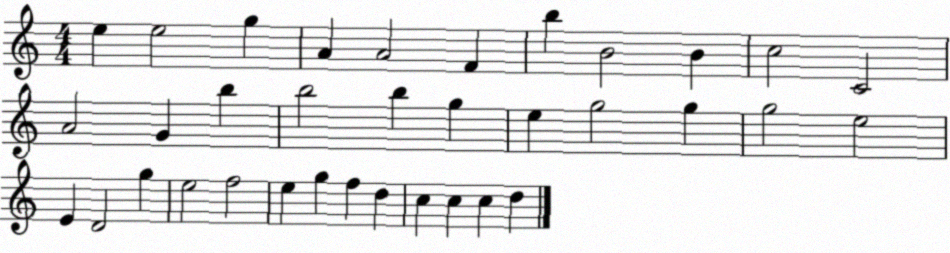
X:1
T:
M:4/4
L:1/8
K:C
e2 e4 g2 | A2 A4 F2 | b2 B4 B2 | c4 C4 |
A4 G2 b2 | b4 b2 g2 | e2 g4 g2 | g4 e4 |
E2 D4 g2 | e4 f4 | e2 g2 f2 d2 | c2 c2 c2 d2 |]